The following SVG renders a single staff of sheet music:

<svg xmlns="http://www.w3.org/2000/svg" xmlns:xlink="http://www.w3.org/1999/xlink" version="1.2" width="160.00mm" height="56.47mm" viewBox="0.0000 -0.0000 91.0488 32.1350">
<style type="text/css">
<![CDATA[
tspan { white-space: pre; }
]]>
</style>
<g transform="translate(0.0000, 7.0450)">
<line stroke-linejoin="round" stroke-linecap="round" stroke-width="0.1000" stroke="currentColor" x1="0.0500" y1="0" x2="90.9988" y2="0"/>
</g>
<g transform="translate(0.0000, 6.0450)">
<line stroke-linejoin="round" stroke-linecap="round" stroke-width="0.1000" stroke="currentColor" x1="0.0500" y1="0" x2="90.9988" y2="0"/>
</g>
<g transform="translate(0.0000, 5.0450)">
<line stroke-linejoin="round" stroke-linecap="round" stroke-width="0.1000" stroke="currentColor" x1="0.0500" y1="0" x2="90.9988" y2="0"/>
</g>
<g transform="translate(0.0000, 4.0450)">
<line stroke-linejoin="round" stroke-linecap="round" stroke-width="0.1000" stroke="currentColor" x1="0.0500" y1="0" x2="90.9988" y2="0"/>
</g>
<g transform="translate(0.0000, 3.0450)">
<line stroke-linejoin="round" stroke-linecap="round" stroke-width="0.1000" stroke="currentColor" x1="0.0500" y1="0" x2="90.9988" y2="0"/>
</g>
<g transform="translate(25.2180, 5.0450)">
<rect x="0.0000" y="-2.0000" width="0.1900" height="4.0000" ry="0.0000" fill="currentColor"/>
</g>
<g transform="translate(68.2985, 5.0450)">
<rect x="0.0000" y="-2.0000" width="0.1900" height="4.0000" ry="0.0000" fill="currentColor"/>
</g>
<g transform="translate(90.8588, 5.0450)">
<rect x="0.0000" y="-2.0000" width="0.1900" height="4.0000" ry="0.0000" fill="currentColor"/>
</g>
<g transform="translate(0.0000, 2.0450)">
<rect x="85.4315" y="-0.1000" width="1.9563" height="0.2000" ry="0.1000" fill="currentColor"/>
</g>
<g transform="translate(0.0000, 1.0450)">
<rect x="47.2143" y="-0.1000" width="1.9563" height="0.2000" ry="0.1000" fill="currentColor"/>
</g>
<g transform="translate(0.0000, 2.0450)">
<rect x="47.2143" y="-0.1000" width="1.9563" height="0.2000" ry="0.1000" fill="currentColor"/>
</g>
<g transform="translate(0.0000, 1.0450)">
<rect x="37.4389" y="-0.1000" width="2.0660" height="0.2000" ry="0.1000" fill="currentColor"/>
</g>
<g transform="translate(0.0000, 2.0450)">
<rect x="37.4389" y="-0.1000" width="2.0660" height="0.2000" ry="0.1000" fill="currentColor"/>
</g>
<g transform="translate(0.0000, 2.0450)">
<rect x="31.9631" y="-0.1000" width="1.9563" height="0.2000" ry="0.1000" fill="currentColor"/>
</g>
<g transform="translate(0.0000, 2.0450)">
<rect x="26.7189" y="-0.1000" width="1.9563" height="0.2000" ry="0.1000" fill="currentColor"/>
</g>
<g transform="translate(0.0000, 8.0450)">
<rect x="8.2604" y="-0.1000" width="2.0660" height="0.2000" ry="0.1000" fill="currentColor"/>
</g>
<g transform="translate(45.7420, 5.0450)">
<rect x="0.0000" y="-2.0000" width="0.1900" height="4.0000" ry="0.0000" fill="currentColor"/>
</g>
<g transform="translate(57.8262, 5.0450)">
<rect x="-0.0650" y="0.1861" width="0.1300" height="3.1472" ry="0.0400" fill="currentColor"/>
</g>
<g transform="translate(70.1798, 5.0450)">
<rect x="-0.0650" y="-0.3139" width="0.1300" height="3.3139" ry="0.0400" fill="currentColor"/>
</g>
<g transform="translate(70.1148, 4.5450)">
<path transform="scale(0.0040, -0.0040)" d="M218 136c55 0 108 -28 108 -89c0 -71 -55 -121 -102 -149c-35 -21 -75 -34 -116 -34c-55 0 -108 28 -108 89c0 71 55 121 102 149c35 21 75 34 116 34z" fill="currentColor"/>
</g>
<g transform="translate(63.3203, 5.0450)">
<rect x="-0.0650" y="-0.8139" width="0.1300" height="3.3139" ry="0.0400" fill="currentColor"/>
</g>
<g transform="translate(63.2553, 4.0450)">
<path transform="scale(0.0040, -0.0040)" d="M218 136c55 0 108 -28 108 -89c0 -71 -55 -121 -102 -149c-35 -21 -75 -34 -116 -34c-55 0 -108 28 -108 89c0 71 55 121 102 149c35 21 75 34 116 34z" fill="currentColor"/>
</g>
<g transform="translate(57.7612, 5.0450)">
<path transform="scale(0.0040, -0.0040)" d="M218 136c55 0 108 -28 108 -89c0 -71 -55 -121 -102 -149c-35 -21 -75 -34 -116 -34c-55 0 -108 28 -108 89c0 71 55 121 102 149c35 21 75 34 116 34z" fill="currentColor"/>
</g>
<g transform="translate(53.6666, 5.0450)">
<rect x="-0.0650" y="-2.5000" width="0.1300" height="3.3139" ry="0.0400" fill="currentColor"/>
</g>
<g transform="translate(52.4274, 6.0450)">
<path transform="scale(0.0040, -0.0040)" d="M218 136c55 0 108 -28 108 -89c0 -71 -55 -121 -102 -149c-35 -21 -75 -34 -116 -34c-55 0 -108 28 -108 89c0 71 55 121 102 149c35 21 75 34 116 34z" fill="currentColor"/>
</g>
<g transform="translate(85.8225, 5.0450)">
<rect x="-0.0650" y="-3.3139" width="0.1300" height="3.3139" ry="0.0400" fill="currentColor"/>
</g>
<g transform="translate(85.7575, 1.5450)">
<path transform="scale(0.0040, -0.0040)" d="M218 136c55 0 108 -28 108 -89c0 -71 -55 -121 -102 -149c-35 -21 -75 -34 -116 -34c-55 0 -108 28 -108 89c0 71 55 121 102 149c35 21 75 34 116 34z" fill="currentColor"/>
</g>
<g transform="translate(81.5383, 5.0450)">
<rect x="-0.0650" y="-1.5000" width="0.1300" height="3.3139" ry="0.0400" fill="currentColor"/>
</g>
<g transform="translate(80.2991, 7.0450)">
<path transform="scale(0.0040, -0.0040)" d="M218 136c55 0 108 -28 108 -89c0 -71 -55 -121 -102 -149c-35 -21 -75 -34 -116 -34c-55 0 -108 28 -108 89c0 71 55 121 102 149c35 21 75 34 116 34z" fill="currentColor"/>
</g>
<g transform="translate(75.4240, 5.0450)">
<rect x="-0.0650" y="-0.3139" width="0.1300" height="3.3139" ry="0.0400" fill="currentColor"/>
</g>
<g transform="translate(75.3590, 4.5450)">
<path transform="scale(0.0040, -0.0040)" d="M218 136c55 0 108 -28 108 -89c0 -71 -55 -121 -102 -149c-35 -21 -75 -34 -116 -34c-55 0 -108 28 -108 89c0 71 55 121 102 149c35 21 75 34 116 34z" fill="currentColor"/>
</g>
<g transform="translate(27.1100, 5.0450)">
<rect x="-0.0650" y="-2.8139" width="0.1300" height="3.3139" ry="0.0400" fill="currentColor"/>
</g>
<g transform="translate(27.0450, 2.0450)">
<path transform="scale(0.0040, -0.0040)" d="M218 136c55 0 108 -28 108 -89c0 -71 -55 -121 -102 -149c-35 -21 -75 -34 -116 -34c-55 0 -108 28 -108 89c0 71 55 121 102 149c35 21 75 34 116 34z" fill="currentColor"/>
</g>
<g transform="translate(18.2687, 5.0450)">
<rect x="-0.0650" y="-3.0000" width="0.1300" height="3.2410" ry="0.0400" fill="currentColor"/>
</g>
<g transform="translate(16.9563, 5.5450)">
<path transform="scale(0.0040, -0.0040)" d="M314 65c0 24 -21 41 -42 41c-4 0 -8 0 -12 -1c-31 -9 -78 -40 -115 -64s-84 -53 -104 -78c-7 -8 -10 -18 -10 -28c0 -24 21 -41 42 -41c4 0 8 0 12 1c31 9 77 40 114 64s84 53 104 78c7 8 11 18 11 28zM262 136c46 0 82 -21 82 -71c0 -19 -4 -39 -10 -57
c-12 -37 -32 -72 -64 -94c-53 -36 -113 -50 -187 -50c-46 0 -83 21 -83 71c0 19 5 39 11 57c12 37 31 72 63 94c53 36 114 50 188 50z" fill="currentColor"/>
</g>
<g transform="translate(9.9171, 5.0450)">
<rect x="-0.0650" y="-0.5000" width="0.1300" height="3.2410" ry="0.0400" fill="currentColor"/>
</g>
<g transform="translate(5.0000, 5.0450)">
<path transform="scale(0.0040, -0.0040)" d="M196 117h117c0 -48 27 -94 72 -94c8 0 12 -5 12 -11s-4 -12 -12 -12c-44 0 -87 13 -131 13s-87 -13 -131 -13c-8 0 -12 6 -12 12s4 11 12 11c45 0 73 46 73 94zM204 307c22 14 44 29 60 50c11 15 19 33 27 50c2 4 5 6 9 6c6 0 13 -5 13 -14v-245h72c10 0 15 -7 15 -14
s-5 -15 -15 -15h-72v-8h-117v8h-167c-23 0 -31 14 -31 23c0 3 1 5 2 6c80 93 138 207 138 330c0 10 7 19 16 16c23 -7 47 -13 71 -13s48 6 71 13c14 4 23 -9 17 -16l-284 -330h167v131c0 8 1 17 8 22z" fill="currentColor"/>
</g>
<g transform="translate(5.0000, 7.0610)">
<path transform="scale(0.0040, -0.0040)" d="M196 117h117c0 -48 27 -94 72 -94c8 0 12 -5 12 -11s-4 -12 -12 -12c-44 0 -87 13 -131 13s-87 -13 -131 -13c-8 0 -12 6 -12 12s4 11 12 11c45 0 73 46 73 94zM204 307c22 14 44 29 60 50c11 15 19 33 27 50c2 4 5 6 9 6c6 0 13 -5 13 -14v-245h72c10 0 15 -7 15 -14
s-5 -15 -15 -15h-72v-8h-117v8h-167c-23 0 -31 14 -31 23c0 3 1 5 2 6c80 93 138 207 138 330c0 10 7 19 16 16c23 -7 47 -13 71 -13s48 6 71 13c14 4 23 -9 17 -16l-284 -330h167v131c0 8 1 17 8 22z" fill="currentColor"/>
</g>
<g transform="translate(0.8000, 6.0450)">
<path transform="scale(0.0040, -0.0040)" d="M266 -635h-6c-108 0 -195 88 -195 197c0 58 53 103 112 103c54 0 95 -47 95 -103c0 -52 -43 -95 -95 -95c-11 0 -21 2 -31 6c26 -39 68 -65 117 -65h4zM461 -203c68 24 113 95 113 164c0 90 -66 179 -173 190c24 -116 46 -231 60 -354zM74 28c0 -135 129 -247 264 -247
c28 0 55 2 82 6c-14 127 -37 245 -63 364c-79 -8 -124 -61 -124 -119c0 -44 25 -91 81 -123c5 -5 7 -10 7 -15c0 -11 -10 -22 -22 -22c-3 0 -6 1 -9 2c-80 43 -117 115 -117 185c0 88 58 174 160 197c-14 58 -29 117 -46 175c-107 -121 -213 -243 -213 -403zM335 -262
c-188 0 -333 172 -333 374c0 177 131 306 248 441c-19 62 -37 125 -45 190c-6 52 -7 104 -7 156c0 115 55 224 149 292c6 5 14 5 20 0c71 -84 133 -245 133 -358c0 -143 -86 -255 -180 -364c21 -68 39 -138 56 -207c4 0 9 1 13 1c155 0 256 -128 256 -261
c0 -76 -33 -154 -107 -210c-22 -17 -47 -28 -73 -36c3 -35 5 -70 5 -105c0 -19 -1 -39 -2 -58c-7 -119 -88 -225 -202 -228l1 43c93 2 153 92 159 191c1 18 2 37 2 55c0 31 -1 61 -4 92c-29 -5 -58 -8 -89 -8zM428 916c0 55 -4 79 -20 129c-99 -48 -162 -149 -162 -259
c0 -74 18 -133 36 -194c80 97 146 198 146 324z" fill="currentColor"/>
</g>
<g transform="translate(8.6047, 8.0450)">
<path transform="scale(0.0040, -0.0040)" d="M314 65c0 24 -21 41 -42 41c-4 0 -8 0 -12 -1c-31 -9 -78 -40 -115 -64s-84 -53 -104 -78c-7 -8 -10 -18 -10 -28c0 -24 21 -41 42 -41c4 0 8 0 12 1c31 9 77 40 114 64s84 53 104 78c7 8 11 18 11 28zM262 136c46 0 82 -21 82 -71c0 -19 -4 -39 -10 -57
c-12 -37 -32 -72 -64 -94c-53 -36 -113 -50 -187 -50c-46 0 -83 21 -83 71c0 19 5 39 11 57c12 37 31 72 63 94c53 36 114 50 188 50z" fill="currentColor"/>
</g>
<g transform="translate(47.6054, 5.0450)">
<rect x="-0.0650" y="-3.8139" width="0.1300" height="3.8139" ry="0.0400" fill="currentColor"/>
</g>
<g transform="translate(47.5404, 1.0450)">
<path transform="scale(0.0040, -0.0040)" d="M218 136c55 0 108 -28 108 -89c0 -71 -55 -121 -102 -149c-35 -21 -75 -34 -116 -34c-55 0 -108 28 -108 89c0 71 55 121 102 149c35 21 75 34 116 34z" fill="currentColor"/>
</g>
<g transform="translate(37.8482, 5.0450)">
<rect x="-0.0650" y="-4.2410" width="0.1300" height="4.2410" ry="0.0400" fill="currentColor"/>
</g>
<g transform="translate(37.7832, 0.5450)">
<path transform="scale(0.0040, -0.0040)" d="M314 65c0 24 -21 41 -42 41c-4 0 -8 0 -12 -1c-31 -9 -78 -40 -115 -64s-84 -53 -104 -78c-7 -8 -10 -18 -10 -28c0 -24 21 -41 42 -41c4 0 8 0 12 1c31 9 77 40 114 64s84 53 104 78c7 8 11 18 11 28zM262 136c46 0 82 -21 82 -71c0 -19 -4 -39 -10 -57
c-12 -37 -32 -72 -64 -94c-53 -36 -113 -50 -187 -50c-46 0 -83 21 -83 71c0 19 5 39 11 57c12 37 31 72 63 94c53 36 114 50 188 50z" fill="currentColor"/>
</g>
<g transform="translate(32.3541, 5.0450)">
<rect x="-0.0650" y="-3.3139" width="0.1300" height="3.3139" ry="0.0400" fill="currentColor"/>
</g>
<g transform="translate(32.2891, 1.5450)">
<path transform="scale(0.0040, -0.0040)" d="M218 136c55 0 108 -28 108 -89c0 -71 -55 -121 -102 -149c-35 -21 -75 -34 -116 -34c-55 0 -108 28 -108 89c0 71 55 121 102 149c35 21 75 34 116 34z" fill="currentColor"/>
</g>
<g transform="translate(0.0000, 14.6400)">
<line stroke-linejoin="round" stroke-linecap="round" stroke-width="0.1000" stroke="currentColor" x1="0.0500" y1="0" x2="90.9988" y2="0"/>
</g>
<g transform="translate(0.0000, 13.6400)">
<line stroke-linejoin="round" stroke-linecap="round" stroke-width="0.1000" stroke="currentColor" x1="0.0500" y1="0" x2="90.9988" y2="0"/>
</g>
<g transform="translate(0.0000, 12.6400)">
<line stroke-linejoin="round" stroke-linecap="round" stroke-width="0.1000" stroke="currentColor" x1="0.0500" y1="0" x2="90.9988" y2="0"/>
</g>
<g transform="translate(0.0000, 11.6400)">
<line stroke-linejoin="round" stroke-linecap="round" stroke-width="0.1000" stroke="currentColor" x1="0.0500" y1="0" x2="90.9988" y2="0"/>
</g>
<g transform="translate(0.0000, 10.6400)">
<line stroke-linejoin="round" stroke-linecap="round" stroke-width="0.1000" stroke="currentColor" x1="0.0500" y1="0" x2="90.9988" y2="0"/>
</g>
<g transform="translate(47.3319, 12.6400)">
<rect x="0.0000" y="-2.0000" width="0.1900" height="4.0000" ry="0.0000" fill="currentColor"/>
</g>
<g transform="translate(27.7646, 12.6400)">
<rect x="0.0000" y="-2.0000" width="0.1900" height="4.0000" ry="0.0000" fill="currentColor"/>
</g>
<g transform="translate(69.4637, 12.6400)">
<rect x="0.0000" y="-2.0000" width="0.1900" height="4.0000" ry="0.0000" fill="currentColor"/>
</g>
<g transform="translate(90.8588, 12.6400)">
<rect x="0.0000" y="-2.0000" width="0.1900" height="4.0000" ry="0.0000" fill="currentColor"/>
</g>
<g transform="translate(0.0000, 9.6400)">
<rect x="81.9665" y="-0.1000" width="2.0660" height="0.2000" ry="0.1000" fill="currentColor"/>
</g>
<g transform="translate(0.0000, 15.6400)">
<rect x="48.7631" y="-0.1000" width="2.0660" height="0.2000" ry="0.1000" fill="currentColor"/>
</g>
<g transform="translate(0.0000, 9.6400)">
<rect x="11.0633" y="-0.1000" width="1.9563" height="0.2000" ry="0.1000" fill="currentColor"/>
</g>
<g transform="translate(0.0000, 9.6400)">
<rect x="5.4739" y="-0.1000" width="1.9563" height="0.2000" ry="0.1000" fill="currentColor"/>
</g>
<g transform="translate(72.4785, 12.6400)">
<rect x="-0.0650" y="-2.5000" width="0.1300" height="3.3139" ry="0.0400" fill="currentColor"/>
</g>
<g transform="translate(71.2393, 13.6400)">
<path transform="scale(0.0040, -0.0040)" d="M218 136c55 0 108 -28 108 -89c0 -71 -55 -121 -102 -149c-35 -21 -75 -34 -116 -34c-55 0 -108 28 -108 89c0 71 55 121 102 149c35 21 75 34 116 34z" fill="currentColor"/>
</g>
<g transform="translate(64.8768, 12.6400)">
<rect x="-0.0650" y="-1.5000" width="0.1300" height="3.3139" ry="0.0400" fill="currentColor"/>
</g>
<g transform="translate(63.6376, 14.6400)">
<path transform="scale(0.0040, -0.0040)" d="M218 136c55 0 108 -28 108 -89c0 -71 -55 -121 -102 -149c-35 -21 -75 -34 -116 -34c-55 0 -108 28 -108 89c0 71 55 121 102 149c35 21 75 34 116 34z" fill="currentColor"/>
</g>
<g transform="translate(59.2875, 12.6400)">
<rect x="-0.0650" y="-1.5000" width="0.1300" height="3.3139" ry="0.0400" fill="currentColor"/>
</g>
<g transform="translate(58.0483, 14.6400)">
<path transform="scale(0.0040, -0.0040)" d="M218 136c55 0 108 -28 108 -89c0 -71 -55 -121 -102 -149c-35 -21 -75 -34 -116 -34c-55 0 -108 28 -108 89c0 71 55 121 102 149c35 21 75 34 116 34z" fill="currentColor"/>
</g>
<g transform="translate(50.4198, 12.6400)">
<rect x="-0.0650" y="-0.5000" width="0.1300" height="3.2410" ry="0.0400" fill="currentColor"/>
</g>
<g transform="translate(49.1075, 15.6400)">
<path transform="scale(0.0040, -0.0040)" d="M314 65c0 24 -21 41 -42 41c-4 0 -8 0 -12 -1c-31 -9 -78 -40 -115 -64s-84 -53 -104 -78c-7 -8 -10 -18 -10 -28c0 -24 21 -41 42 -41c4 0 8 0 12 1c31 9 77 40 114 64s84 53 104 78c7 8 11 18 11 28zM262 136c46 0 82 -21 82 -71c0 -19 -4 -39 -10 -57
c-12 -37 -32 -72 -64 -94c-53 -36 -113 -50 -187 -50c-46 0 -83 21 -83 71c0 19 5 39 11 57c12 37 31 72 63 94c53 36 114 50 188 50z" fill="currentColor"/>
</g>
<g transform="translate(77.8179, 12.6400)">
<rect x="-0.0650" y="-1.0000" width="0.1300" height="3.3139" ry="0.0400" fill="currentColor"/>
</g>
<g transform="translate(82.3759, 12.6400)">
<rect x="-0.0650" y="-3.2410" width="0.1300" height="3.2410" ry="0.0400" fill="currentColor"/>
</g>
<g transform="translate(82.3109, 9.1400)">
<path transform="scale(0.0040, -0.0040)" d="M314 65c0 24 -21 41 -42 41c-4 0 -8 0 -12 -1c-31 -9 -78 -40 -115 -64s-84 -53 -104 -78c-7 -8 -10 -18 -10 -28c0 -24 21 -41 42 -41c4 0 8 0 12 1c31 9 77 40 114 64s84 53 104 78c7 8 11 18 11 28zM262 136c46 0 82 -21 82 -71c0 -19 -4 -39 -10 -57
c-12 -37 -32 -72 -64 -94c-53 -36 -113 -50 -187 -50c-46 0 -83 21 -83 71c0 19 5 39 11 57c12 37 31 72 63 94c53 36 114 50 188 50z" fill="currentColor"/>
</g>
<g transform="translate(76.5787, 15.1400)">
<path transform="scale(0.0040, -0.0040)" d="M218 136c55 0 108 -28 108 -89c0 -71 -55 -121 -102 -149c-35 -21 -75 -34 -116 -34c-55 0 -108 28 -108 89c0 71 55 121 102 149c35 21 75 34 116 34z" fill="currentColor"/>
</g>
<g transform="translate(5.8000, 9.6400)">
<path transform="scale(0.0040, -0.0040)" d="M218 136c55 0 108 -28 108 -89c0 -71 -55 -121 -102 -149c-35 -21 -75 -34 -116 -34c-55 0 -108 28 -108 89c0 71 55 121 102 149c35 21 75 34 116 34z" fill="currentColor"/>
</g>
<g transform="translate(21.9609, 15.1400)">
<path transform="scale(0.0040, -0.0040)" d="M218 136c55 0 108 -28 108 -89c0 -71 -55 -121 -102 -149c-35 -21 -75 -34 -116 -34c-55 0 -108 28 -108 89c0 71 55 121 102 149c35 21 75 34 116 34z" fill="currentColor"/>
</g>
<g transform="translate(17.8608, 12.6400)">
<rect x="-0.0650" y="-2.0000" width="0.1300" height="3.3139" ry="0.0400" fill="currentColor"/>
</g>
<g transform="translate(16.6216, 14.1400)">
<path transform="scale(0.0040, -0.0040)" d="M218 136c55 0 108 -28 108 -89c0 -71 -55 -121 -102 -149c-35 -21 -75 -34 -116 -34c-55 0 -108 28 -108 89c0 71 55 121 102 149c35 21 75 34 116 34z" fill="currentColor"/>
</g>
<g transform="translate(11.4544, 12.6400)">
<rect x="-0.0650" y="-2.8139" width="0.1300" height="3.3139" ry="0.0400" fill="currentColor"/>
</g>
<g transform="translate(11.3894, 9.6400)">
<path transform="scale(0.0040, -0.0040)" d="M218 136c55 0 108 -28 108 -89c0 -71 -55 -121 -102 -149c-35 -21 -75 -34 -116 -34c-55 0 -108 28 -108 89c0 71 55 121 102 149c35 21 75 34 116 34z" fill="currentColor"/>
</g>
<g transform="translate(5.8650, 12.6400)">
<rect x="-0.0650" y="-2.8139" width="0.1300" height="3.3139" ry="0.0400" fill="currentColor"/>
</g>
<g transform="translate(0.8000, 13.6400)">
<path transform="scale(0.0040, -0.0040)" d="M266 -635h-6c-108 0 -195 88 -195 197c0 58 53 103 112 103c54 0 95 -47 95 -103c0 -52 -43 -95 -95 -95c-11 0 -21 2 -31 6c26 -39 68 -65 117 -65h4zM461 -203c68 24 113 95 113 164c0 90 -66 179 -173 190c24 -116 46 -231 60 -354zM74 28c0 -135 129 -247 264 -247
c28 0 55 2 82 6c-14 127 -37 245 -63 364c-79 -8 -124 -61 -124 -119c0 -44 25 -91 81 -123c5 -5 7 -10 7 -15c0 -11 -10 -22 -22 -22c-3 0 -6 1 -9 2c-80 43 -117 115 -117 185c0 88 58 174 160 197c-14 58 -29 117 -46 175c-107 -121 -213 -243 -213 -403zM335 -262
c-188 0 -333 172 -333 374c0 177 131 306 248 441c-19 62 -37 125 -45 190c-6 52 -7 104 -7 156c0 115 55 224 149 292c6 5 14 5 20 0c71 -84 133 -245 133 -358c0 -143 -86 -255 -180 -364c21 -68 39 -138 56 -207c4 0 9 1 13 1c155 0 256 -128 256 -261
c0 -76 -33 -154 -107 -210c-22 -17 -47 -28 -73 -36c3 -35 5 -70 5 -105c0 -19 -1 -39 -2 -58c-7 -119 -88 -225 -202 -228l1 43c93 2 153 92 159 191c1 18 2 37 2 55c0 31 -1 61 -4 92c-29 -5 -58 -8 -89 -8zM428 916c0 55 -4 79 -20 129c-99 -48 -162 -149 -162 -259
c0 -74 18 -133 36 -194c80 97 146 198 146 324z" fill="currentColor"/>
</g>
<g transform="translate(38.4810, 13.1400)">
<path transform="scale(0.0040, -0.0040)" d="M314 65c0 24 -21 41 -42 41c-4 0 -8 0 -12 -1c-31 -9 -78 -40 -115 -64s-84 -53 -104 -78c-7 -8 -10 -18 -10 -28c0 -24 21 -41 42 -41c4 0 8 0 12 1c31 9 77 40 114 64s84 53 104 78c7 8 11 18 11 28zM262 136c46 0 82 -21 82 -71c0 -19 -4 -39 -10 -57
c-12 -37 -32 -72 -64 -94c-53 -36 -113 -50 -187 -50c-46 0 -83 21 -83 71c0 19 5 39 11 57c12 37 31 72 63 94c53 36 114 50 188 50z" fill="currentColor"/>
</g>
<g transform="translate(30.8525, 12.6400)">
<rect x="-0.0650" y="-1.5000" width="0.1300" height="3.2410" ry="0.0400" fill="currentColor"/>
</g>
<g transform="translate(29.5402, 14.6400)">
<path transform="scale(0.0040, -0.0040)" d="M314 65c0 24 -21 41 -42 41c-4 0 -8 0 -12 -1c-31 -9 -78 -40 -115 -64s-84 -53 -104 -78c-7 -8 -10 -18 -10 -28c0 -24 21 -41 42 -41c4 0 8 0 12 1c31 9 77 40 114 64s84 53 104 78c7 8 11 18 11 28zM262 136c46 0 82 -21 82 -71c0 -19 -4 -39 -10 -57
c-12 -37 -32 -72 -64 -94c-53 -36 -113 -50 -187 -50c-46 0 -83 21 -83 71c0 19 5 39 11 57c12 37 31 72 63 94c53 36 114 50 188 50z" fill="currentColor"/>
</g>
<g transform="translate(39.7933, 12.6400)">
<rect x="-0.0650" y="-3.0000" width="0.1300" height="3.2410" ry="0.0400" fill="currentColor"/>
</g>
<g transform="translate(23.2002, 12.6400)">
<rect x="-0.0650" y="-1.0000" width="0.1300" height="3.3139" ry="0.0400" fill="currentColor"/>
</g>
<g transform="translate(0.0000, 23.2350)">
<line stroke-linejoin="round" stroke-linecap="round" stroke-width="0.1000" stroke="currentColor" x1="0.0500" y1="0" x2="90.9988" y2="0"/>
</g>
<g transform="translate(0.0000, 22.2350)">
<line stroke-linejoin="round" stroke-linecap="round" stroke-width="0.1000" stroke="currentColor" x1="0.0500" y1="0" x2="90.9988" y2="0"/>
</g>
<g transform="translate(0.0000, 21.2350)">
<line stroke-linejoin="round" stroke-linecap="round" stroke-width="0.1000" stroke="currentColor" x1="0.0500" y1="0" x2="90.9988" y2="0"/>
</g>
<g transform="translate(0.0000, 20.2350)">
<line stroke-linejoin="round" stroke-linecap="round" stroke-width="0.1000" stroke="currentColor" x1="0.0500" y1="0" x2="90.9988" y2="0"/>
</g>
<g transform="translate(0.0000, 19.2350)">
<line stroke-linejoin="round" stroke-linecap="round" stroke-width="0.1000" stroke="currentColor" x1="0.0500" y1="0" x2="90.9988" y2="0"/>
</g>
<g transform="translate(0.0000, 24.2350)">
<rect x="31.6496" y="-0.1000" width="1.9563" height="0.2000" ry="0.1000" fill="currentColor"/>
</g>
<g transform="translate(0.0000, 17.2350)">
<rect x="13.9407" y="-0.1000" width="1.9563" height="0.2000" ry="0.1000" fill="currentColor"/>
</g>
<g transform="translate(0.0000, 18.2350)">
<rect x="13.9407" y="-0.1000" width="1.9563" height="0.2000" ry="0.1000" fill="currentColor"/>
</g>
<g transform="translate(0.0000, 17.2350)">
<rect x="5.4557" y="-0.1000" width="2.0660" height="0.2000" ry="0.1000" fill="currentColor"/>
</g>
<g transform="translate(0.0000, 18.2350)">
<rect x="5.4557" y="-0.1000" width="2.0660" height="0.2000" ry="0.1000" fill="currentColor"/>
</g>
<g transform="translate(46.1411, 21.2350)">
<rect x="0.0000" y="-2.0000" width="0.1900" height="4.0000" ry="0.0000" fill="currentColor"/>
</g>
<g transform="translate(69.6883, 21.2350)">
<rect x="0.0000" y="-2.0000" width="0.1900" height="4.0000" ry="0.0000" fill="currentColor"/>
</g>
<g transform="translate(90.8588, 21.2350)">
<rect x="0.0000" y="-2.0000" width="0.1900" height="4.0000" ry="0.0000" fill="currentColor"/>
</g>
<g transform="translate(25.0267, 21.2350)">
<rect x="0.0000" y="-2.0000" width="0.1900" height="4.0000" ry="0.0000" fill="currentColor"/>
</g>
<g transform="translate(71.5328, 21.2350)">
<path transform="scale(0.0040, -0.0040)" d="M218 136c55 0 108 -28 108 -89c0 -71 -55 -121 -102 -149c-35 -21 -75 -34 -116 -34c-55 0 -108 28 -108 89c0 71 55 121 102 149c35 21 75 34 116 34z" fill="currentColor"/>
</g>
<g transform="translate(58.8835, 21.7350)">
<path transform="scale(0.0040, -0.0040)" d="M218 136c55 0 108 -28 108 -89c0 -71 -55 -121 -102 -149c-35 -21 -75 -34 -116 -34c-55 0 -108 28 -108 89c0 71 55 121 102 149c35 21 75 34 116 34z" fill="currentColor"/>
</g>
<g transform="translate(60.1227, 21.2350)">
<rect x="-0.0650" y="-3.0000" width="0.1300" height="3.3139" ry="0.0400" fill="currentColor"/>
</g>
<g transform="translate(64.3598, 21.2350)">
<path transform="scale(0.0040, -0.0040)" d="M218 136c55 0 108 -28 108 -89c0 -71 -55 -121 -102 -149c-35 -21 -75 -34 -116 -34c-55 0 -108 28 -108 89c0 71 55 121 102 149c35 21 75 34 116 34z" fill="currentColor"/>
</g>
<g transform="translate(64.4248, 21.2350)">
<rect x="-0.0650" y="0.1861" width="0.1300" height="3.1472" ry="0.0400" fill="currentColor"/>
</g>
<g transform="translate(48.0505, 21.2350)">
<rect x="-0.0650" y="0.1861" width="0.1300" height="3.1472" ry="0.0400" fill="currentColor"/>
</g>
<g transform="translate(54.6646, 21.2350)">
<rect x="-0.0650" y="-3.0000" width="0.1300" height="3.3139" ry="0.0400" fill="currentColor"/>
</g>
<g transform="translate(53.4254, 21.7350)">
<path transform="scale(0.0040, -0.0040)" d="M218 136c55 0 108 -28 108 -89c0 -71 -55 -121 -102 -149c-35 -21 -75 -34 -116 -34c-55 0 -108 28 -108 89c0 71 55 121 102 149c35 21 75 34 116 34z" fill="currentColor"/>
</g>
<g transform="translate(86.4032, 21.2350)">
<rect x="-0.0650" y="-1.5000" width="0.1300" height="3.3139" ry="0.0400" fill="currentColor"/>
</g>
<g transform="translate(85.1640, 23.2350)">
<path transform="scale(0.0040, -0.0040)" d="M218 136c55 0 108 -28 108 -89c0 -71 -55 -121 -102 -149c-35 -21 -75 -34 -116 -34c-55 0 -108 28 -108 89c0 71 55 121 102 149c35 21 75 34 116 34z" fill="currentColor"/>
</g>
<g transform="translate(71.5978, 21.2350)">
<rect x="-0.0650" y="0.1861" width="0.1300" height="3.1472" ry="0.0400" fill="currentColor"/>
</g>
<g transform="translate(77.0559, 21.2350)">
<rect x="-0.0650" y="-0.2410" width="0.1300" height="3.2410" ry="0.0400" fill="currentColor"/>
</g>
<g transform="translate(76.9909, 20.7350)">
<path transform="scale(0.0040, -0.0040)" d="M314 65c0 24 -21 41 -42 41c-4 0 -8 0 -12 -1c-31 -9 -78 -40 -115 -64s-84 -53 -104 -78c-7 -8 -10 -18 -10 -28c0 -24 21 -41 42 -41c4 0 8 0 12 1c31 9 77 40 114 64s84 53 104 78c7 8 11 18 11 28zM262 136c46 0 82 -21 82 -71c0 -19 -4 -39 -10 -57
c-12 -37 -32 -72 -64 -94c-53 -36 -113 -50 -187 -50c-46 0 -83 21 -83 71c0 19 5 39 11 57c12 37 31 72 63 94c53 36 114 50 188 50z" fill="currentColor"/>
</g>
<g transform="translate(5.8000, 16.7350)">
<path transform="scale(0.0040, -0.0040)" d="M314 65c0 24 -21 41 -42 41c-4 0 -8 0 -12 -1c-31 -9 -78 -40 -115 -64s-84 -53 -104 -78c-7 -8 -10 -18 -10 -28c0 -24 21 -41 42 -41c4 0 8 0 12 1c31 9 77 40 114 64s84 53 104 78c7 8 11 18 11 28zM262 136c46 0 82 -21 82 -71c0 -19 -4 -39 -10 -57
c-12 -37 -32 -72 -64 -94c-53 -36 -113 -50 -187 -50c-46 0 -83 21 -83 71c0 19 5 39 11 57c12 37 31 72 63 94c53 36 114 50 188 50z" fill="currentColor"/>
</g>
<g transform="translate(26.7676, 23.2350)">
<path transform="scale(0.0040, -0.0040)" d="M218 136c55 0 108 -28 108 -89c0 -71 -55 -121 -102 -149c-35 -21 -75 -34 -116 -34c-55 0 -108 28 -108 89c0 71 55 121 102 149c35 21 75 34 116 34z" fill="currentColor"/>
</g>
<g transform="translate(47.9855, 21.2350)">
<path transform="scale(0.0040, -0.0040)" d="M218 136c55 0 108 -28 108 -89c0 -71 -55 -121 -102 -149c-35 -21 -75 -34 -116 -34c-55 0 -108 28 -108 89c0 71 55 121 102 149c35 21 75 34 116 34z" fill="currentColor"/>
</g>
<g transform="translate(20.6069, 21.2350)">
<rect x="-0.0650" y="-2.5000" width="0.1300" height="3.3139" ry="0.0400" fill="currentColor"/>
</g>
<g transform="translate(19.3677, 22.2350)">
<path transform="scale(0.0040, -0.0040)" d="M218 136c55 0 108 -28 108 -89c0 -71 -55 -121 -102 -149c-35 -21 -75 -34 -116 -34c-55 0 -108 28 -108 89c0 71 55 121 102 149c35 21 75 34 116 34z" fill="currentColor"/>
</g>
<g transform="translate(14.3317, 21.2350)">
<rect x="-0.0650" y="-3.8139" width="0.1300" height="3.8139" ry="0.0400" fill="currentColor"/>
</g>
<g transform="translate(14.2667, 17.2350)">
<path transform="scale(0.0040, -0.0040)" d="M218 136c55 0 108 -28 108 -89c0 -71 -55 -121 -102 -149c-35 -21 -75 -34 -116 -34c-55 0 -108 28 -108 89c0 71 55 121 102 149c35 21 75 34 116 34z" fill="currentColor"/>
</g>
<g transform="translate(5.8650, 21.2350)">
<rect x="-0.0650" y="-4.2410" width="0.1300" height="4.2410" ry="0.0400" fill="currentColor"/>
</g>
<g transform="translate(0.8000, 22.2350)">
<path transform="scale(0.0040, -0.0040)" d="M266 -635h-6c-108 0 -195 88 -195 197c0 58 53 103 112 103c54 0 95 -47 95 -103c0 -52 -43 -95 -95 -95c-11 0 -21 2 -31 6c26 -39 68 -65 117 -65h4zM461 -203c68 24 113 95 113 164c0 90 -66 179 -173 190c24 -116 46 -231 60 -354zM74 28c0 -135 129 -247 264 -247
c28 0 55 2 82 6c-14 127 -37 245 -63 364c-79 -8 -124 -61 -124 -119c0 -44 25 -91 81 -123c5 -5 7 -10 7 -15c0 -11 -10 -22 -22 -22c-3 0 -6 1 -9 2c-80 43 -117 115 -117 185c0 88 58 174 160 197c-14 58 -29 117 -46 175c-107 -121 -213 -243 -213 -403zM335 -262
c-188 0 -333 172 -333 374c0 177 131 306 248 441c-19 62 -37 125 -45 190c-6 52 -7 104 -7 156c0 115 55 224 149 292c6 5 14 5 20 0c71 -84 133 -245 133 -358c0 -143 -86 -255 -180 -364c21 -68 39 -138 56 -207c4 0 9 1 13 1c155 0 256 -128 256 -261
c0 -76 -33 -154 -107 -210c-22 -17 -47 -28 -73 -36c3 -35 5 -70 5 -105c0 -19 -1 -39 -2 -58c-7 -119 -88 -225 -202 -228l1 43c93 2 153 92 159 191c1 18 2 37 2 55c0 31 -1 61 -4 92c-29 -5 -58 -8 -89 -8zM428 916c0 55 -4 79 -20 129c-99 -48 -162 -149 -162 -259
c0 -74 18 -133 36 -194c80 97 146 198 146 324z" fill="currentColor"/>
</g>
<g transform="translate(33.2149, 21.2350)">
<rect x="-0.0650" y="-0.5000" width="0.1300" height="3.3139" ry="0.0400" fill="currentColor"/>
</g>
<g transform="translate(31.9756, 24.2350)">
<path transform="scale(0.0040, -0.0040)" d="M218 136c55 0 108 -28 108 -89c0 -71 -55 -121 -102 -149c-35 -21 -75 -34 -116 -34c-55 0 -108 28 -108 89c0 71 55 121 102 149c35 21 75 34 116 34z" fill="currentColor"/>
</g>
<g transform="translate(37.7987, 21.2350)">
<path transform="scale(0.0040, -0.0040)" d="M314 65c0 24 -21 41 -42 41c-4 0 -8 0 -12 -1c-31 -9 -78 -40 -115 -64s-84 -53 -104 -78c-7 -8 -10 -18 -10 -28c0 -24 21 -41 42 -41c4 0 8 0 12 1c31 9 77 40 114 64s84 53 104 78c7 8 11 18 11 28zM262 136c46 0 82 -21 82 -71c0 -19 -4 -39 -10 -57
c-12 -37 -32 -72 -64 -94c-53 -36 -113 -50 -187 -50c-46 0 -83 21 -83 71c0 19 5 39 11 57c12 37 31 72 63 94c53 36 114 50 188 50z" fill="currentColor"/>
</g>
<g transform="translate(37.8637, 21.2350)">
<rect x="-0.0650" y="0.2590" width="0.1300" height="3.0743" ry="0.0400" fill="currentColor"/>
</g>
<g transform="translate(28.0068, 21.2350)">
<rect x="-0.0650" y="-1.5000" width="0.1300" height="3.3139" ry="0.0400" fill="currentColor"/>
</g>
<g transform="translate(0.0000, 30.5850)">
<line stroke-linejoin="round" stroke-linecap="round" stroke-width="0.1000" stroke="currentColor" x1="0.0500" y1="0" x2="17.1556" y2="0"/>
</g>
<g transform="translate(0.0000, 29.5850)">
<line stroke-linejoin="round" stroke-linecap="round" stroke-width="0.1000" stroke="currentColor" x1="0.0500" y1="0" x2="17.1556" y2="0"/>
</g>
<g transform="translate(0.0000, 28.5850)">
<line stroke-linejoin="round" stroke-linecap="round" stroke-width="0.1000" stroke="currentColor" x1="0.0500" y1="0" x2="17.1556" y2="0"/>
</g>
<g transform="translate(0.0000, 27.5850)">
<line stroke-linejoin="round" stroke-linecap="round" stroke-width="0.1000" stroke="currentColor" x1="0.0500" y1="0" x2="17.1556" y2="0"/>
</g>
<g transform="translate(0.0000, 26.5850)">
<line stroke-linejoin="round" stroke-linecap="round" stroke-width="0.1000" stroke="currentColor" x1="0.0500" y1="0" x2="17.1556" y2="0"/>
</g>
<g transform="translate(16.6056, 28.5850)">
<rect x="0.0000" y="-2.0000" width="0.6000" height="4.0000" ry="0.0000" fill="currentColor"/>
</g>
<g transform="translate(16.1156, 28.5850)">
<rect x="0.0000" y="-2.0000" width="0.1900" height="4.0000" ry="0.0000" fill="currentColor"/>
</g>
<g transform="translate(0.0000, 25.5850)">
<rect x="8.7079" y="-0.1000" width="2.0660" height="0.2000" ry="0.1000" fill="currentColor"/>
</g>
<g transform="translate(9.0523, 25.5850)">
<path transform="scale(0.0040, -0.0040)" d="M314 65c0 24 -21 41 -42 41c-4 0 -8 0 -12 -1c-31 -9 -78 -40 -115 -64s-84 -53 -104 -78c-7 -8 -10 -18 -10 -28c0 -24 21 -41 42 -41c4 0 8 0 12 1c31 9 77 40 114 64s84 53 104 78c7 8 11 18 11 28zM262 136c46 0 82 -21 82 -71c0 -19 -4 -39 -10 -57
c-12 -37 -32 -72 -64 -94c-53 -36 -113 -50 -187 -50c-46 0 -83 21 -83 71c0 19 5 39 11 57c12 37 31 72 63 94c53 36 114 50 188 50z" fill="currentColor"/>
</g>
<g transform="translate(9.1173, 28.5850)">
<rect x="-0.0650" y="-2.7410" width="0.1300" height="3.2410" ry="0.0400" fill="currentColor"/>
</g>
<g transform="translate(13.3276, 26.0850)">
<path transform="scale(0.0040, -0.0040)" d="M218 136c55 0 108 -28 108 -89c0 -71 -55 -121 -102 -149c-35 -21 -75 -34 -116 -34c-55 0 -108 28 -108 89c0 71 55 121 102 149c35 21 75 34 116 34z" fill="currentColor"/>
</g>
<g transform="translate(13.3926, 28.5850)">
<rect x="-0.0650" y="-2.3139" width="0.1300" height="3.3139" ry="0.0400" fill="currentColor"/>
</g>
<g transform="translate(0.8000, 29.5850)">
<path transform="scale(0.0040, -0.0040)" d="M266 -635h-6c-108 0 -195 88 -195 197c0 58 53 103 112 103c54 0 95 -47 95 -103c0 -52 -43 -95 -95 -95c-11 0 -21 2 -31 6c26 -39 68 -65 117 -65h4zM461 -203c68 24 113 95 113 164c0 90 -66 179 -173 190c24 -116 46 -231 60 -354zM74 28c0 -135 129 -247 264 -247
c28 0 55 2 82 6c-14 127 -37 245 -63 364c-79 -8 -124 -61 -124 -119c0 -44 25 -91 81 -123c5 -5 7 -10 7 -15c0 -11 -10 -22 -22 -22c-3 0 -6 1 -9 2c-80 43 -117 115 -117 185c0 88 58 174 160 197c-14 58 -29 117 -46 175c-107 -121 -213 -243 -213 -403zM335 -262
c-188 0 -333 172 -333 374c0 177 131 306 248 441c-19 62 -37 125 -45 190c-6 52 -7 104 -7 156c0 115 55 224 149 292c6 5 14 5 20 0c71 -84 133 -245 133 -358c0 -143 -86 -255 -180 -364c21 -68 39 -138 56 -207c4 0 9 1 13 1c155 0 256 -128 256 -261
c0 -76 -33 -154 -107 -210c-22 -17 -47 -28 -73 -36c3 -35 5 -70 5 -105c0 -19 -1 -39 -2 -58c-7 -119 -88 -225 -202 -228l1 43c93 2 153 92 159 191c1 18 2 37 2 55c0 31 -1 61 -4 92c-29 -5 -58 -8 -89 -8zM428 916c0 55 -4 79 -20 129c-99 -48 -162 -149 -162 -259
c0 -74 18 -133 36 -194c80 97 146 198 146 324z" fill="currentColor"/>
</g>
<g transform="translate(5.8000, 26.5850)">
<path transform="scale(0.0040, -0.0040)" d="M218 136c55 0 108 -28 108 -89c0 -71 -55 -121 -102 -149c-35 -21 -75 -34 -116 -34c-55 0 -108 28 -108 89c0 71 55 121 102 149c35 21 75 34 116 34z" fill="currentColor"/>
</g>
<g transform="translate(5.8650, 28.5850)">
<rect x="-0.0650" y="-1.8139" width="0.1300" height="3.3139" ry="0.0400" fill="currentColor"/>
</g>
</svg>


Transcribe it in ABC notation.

X:1
T:
M:4/4
L:1/8
K:C
C4 A4 | a2 b2 d'4 | c'2 G2 B2 d2 | c2 c2 E2 b2 |
a2 a2 F2 D2 | E4 A4 | C4 E2 E2 | G2 D2 b4 |
d'4 c'2 G2 | E2 C2 B4 | B2 A2 A2 B2 | B2 c4 E2 |
f2 a4 g2 |]